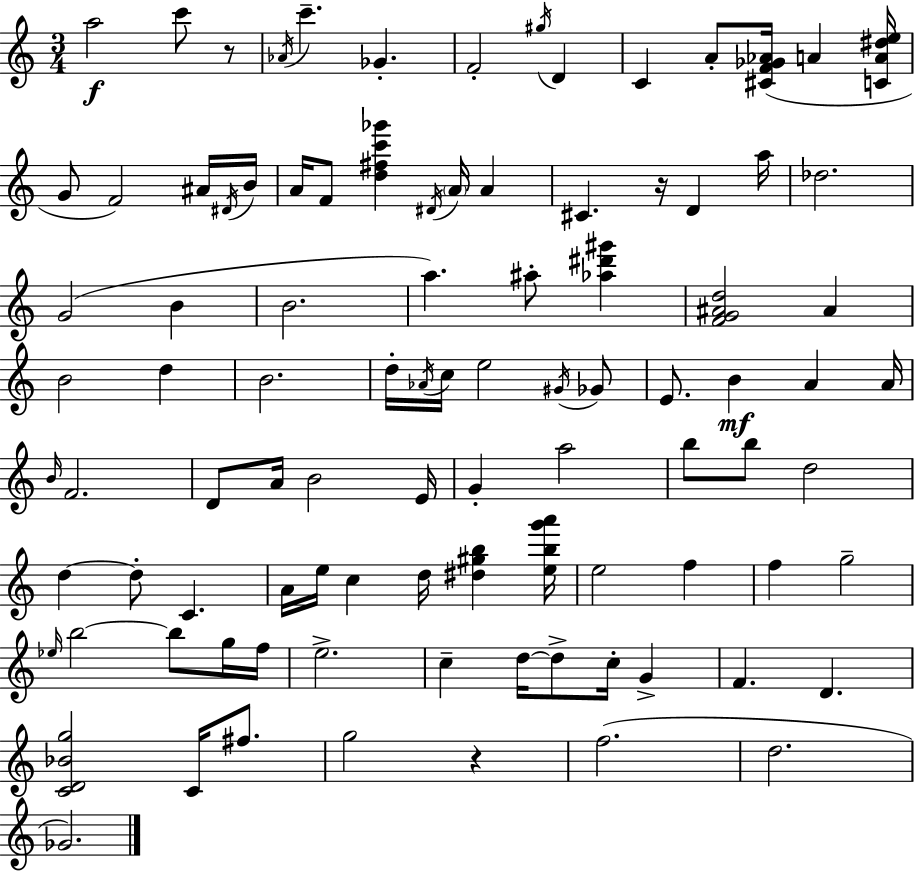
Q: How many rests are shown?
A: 3